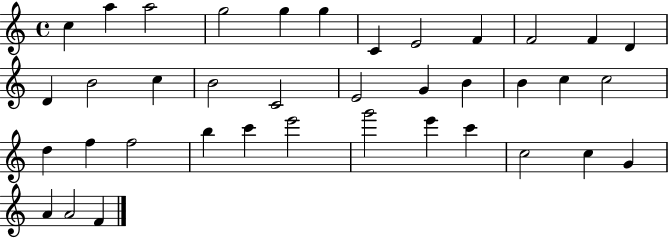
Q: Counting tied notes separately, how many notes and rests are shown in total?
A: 38